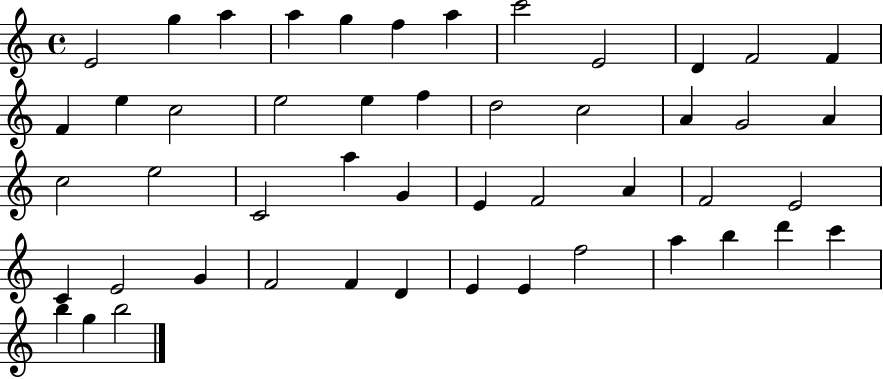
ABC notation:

X:1
T:
M:C
L:1/8
K:C
E4 g2 a2 | a2 g2 f2 a2 | c'4 E4 | D2 F4 F2 |
F2 e2 c4 | e4 e2 f2 | d4 c4 | A2 G4 A2 |
c4 e4 | C4 a2 G2 | E2 F4 A2 | F4 E4 |
C2 E4 G2 | F4 F2 D2 | E2 E2 f4 | a2 b2 d'2 c'2 |
b2 g2 b4 |]